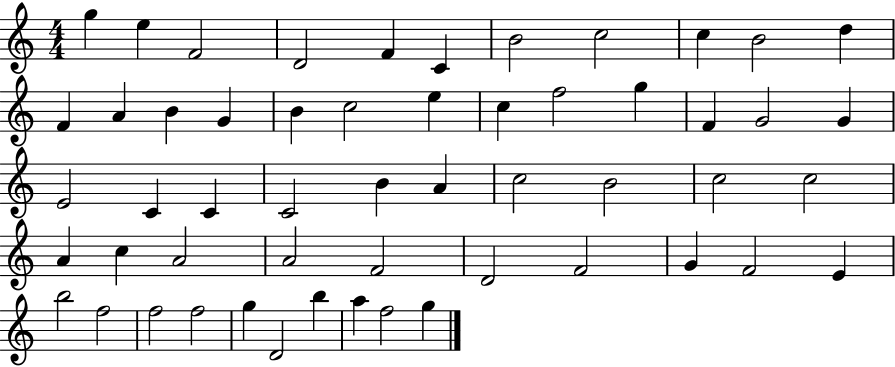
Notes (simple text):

G5/q E5/q F4/h D4/h F4/q C4/q B4/h C5/h C5/q B4/h D5/q F4/q A4/q B4/q G4/q B4/q C5/h E5/q C5/q F5/h G5/q F4/q G4/h G4/q E4/h C4/q C4/q C4/h B4/q A4/q C5/h B4/h C5/h C5/h A4/q C5/q A4/h A4/h F4/h D4/h F4/h G4/q F4/h E4/q B5/h F5/h F5/h F5/h G5/q D4/h B5/q A5/q F5/h G5/q